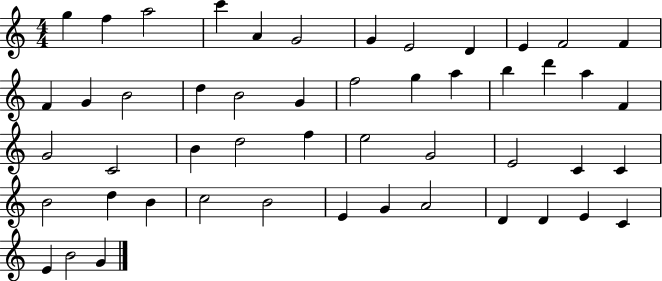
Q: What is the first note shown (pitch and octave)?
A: G5